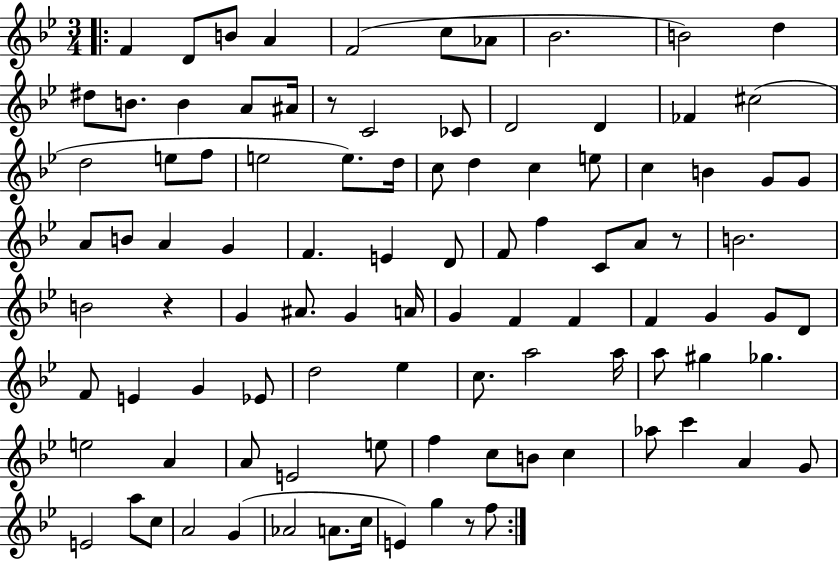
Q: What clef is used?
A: treble